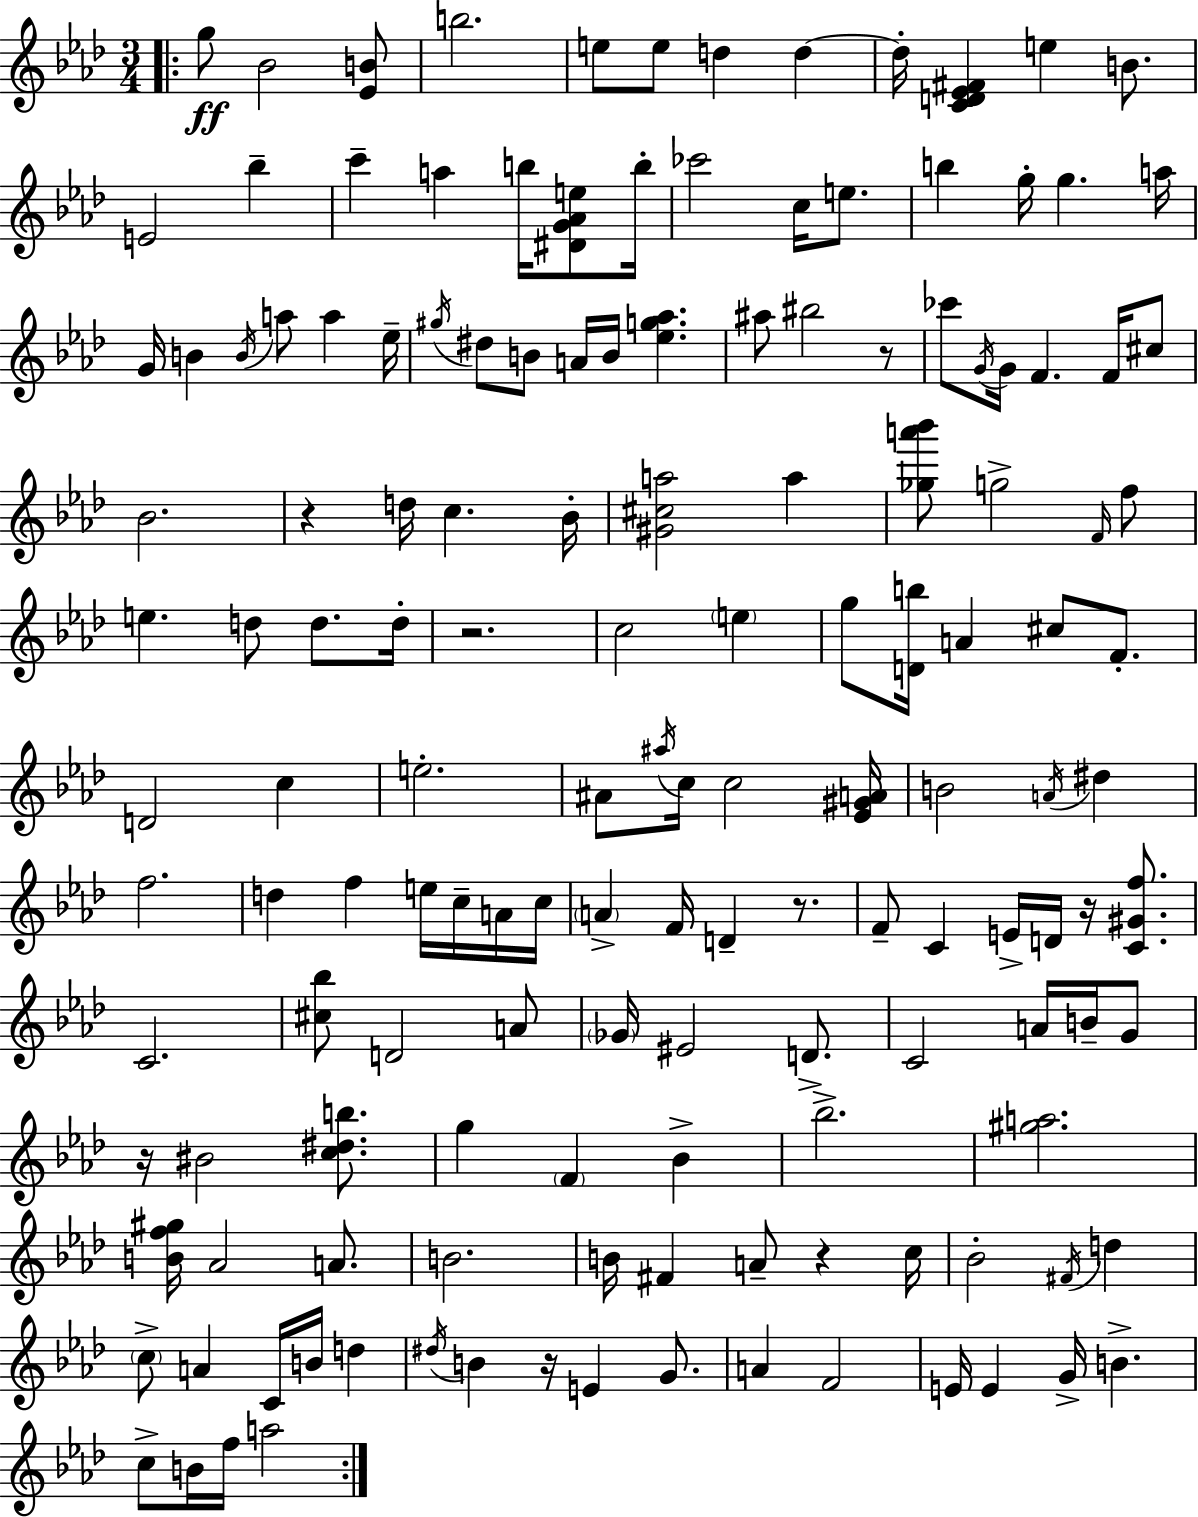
{
  \clef treble
  \numericTimeSignature
  \time 3/4
  \key f \minor
  \repeat volta 2 { \bar ".|:" g''8\ff bes'2 <ees' b'>8 | b''2. | e''8 e''8 d''4 d''4~ | d''16-. <c' d' ees' fis'>4 e''4 b'8. | \break e'2 bes''4-- | c'''4-- a''4 b''16 <dis' g' aes' e''>8 b''16-. | ces'''2 c''16 e''8. | b''4 g''16-. g''4. a''16 | \break g'16 b'4 \acciaccatura { b'16 } a''8 a''4 ees''16-- | \acciaccatura { gis''16 } dis''8 b'8 a'16 b'16 <ees'' g'' aes''>4. | ais''8 bis''2 r8 | ces'''8 \acciaccatura { g'16 } g'16 f'4. f'16 cis''8 | \break bes'2. | r4 d''16 c''4. bes'16-. | <gis' cis'' a''>2 a''4 | <ges'' a''' bes'''>8 g''2-> \grace { f'16 } f''8 | \break e''4. d''8 d''8. d''16-. | r2. | c''2 \parenthesize e''4 | g''8 <d' b''>16 a'4 cis''8 f'8.-. | \break d'2 c''4 | e''2.-. | ais'8 \acciaccatura { ais''16 } c''16 c''2 <ees' gis' a'>16 | b'2 \acciaccatura { a'16 } dis''4 | \break f''2. | d''4 f''4 e''16 c''16-- a'16 c''16 | \parenthesize a'4-> f'16 d'4-- r8. | f'8-- c'4 e'16-> d'16 r16 <c' gis' f''>8. | \break c'2. | <cis'' bes''>8 d'2 a'8 | \parenthesize ges'16 eis'2 d'8.-> | c'2 a'16 b'16-- g'8 | \break r16 bis'2 <c'' dis'' b''>8. | g''4 \parenthesize f'4 bes'4-> | bes''2.-> | <gis'' a''>2. | \break <b' f'' gis''>16 aes'2 a'8. | b'2. | b'16 fis'4 a'8-- r4 c''16 | bes'2-. \acciaccatura { fis'16 } d''4 | \break \parenthesize c''8-> a'4 c'16 b'16 d''4 | \acciaccatura { dis''16 } b'4 r16 e'4 g'8. | a'4 f'2 | e'16 e'4 g'16-> b'4.-> | \break c''8-> b'16 f''16 a''2 | }
}